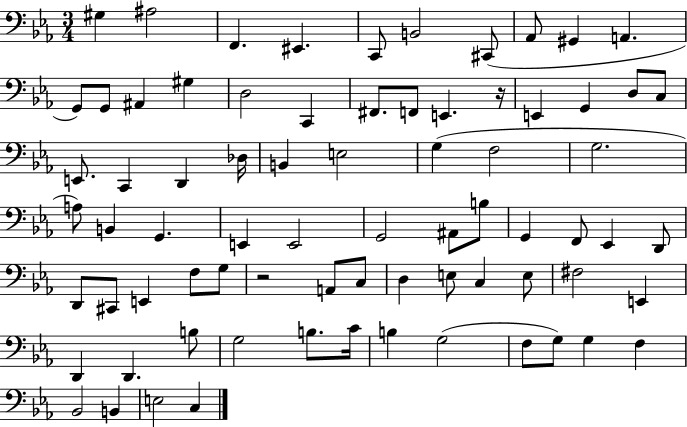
X:1
T:
M:3/4
L:1/8
K:Eb clef=bass
^G,2 ^A,4 | F,,3 ^E,,3 | C,, =B,,4 (^C,, | A,, ^G,,2 =A,,3 |
G,,) G,, ^A,,2 ^G,2 | D,4 C,,2 | ^F,,3/2 =F,, =E,,3 z/2 | =E,,2 G,,2 D, C, |
=E,,3/2 C,,2 D,,2 _D,/2 | =B,,2 =E,4 | (G,2 F,4 | G,6 |
=A,) =B,,2 G,,3 | =E,,2 =E,,4 | G,,4 ^A,, =B, | G,,2 F,, E,,2 D,, |
D,, ^C,, =E,,2 F, G, | z4 =A,, C, | D,2 =E, C,2 =E, | ^F,4 =E,,2 |
D,,2 D,,3 =B, | G,4 =B,3/2 C/2 | =B,2 (G,4 | F, G,) G,2 F,2 |
B,,4 =B,,2 | =E,4 C,2 |]